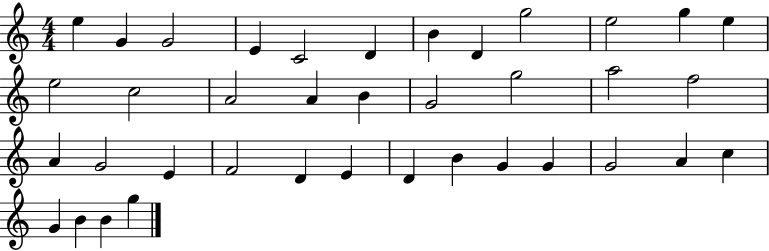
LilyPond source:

{
  \clef treble
  \numericTimeSignature
  \time 4/4
  \key c \major
  e''4 g'4 g'2 | e'4 c'2 d'4 | b'4 d'4 g''2 | e''2 g''4 e''4 | \break e''2 c''2 | a'2 a'4 b'4 | g'2 g''2 | a''2 f''2 | \break a'4 g'2 e'4 | f'2 d'4 e'4 | d'4 b'4 g'4 g'4 | g'2 a'4 c''4 | \break g'4 b'4 b'4 g''4 | \bar "|."
}